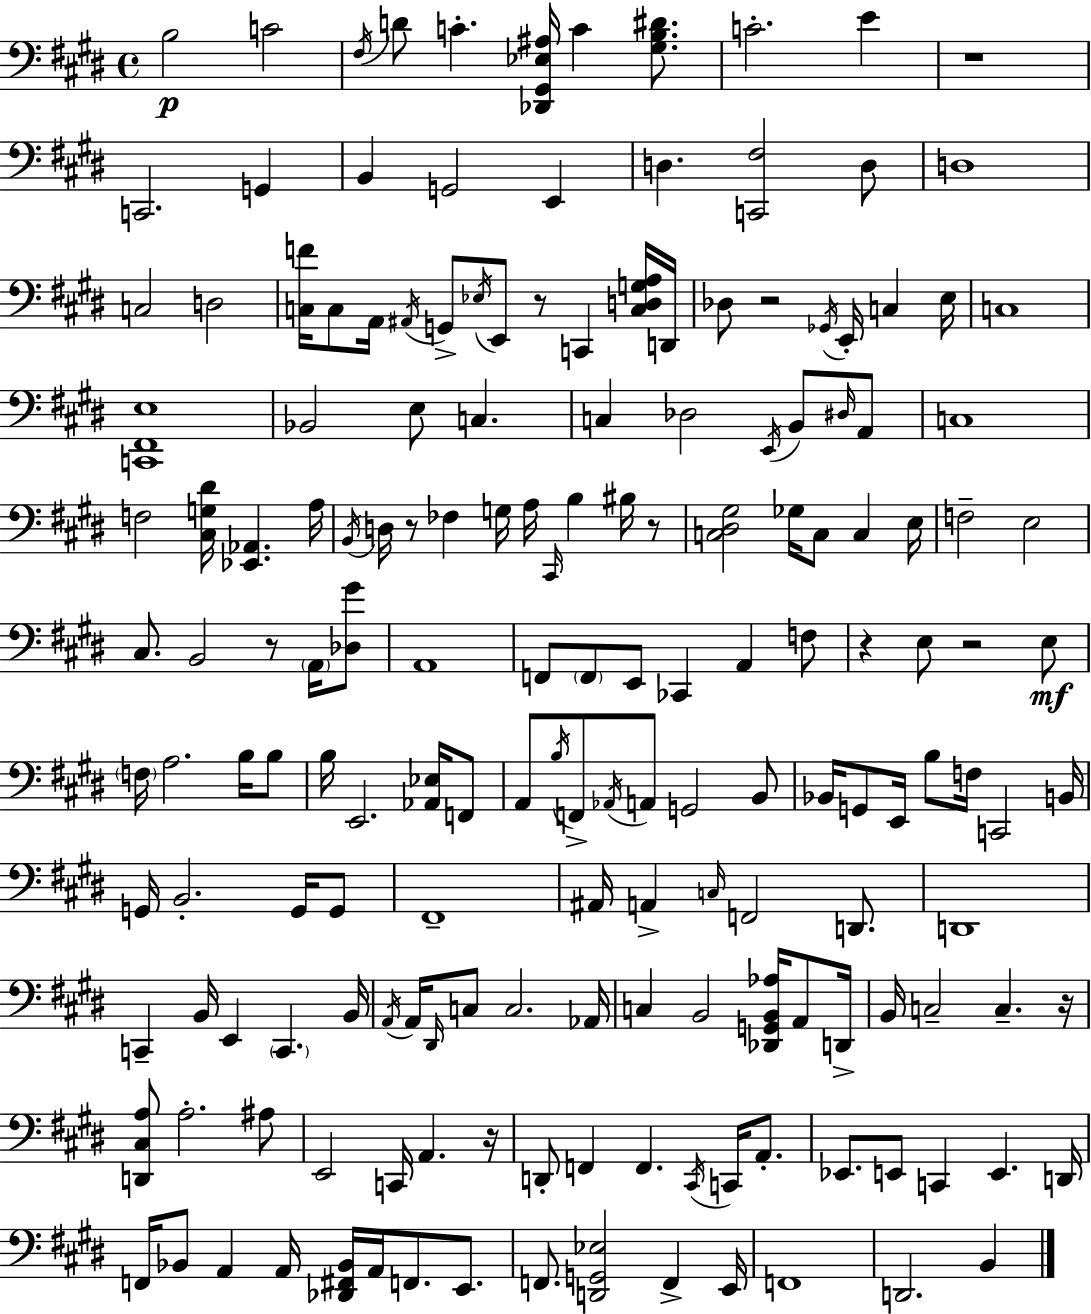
X:1
T:
M:C
L:1/8
K:E clef=bass
!p!B,4 =C4 | {/F,/2} =D .=C3 [_D,,G,,_E,^A,]/2 =C2 [G,B,^D]3/2 | .=C6 E2 | z8 |
=C,,6 =G,,2 | B,,2 =G,,4 E,,2 | =D,3 [=C,,F,]4 =D, | =D,8 |
=C,4 =D,4 | [=C,=F]/2 =C, A,,/2 {/^A,,/2} !accent!=G,, {/_E,/2} =E,, z =C,,2 [=C,=D,=G,=A,]/2 =D,,/2 | _D, z4 {/_G,,/2} .E,,/2 =C,2 E,/2 | =C,8 |
[=C,,F,,E,]8 | _B,,4 E, =C,3 | =C,2 _D,4 {/E,,/2} B,, {^D,/2} A,, | =C,8 |
=F,4 [C,=G,D]/2 [_E,,_A,,]3 =A,/2 | {/B,,/2} =D,/2 z _F,2 =G,/2 A,/2 {C,,/2} B,2 ^B,/2 z | [=C,D,G,]4 _G,/2 =C, =C,2 E,/2 | !tenuto!=F,4 E,4 |
C,3/2 B,,4 z A,,/2 [_D,G] | A,,8 | =F,, =F,, E,, _C,,2 A,,2 =F, | z2 E, z4 !mf!E, |
=F,/2 A,6 B,/2 B, | B,/2 E,,6 [_A,,_E,]/2 =F,, | A,, {/B,/2} !accent!=F,, {/_A,,/2} =A,, =G,,4 B,, | _B,,/2 =G,, E,,/2 =B, =F,/2 =C,,4 =B,,/2 |
=G,,/2 .B,,6 =G,,/2 =G,, | !tenuto!F,,8 | ^A,,/2 !accent!=A,,2 {=C,/2} =F,,4 =D,,3/2 | =D,,8 |
!tenuto!=C,,2 B,,/2 E,,2 =C,,3 B,,/2 | {/A,,/2} A,,/2 {D,,/2} =C, =C,6 _A,,/2 | =C,2 B,,4 [_D,,=G,,B,,_A,]/2 =A,, !accent!=D,,/2 | B,,/2 !tenuto!=C,4 !tenuto!=C,3 z/2 |
[=D,,C,A,] .A,6 ^A, | E,,4 =C,,/2 A,,3 z/2 | .=D,, =F,,2 =F,,3 {/C,,/2} =C,,/2 .A,,3/2 | _E,,3/2 =E,, =C,,2 =E,,3 =D,,/2 |
=F,,/2 _B,, A,,2 A,,/2 [_D,,^F,,_B,,]/2 A,,/2 =F,,3/2 E,,3/2 | =F,,3/2 [=D,,=G,,_E,]4 !accent!=F,,2 =E,,/2 | =F,,8 | =D,,6 B,,2 |]